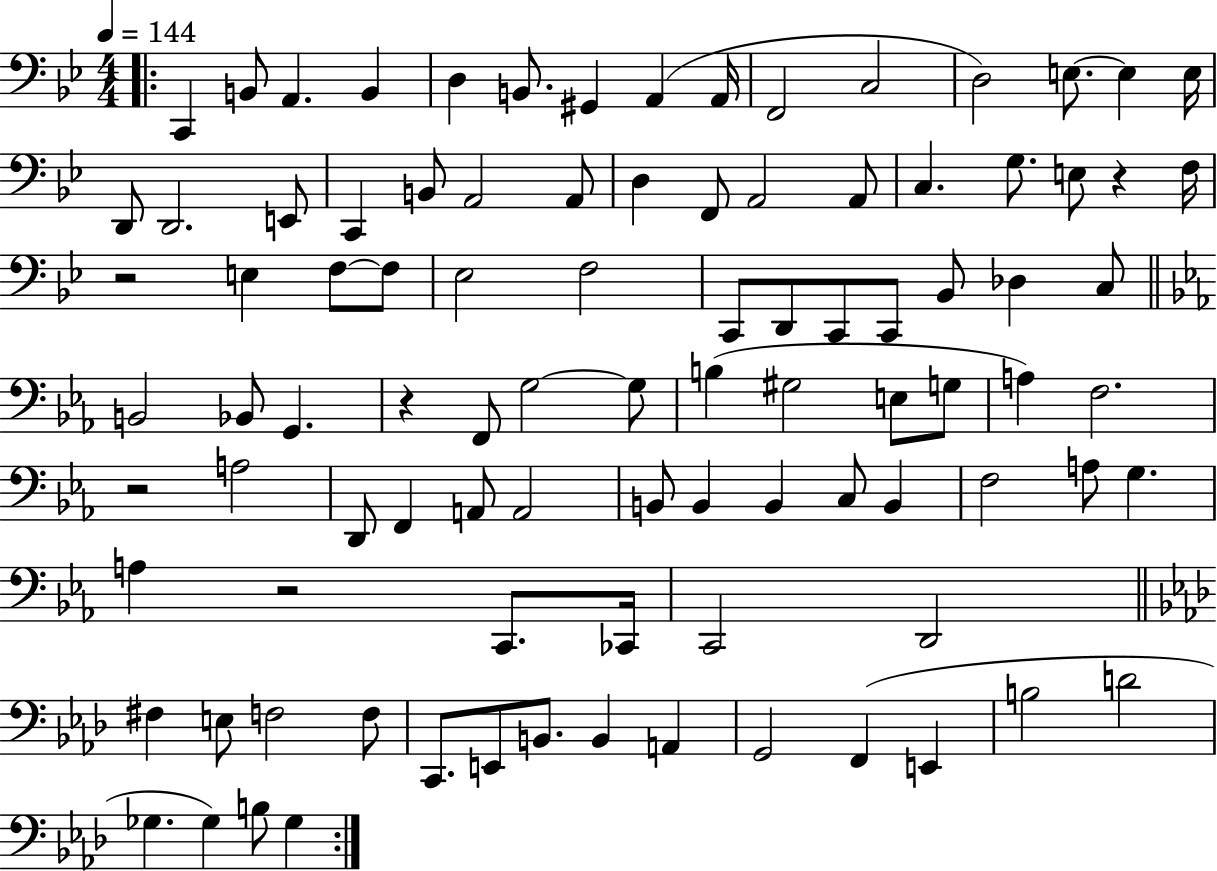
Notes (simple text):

C2/q B2/e A2/q. B2/q D3/q B2/e. G#2/q A2/q A2/s F2/h C3/h D3/h E3/e. E3/q E3/s D2/e D2/h. E2/e C2/q B2/e A2/h A2/e D3/q F2/e A2/h A2/e C3/q. G3/e. E3/e R/q F3/s R/h E3/q F3/e F3/e Eb3/h F3/h C2/e D2/e C2/e C2/e Bb2/e Db3/q C3/e B2/h Bb2/e G2/q. R/q F2/e G3/h G3/e B3/q G#3/h E3/e G3/e A3/q F3/h. R/h A3/h D2/e F2/q A2/e A2/h B2/e B2/q B2/q C3/e B2/q F3/h A3/e G3/q. A3/q R/h C2/e. Cb2/s C2/h D2/h F#3/q E3/e F3/h F3/e C2/e. E2/e B2/e. B2/q A2/q G2/h F2/q E2/q B3/h D4/h Gb3/q. Gb3/q B3/e Gb3/q